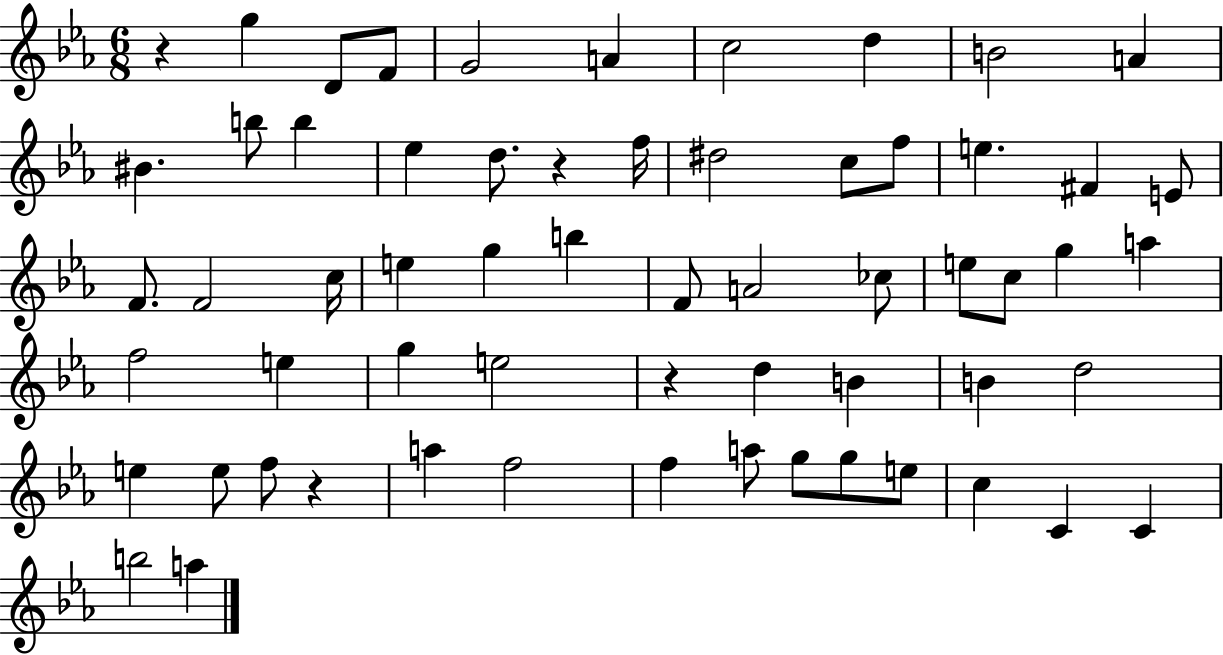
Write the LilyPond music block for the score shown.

{
  \clef treble
  \numericTimeSignature
  \time 6/8
  \key ees \major
  r4 g''4 d'8 f'8 | g'2 a'4 | c''2 d''4 | b'2 a'4 | \break bis'4. b''8 b''4 | ees''4 d''8. r4 f''16 | dis''2 c''8 f''8 | e''4. fis'4 e'8 | \break f'8. f'2 c''16 | e''4 g''4 b''4 | f'8 a'2 ces''8 | e''8 c''8 g''4 a''4 | \break f''2 e''4 | g''4 e''2 | r4 d''4 b'4 | b'4 d''2 | \break e''4 e''8 f''8 r4 | a''4 f''2 | f''4 a''8 g''8 g''8 e''8 | c''4 c'4 c'4 | \break b''2 a''4 | \bar "|."
}